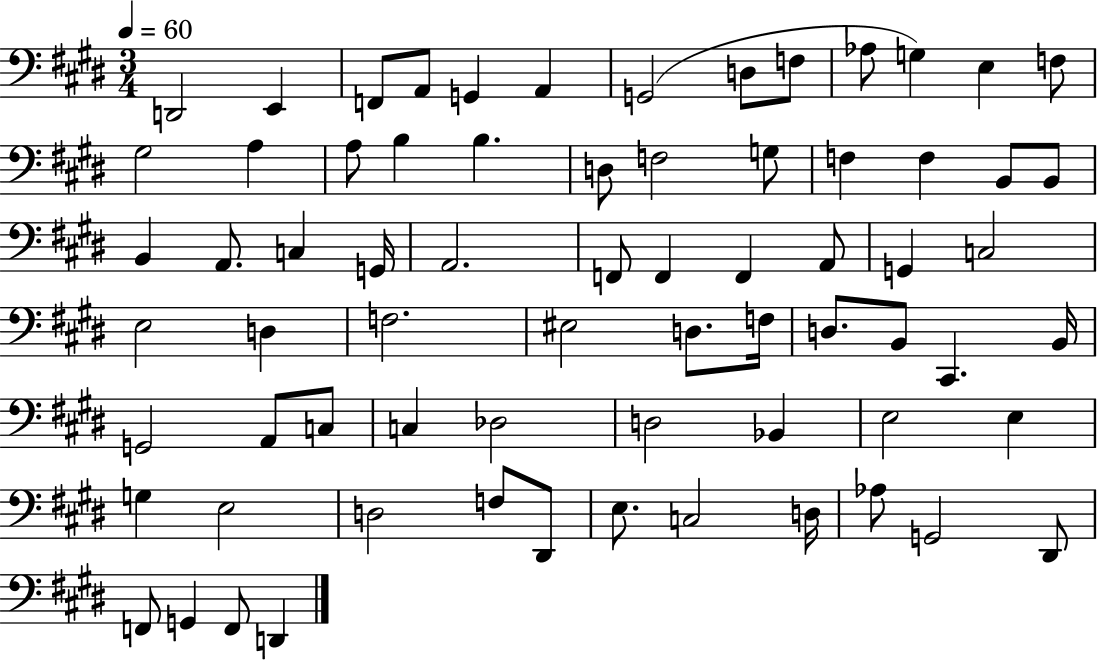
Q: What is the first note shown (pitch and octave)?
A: D2